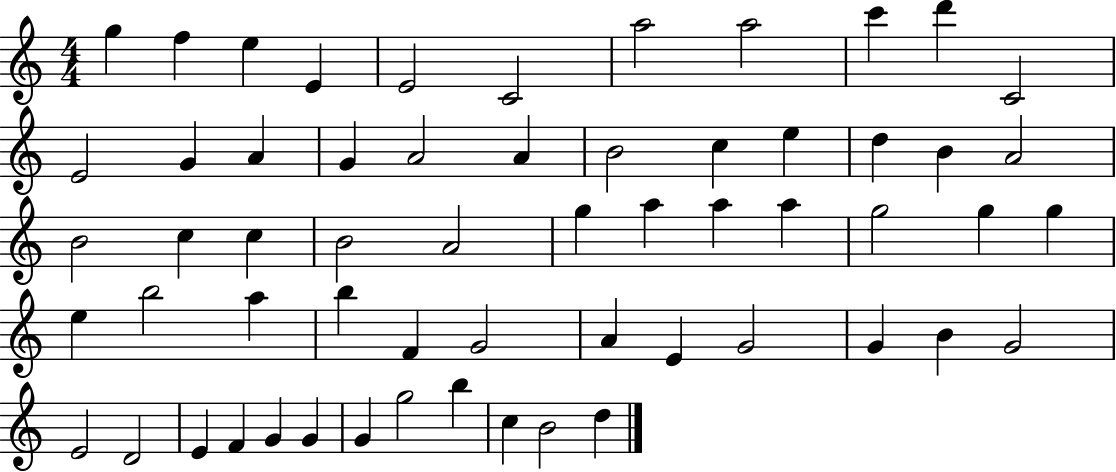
{
  \clef treble
  \numericTimeSignature
  \time 4/4
  \key c \major
  g''4 f''4 e''4 e'4 | e'2 c'2 | a''2 a''2 | c'''4 d'''4 c'2 | \break e'2 g'4 a'4 | g'4 a'2 a'4 | b'2 c''4 e''4 | d''4 b'4 a'2 | \break b'2 c''4 c''4 | b'2 a'2 | g''4 a''4 a''4 a''4 | g''2 g''4 g''4 | \break e''4 b''2 a''4 | b''4 f'4 g'2 | a'4 e'4 g'2 | g'4 b'4 g'2 | \break e'2 d'2 | e'4 f'4 g'4 g'4 | g'4 g''2 b''4 | c''4 b'2 d''4 | \break \bar "|."
}